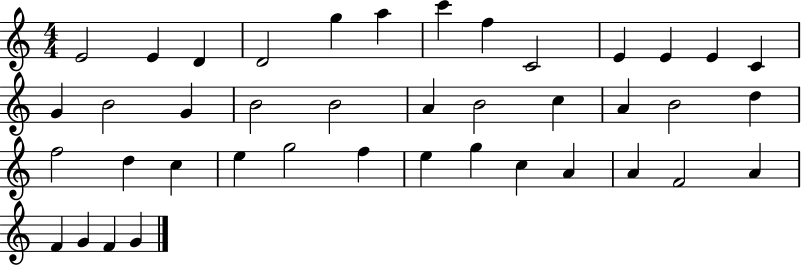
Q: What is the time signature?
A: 4/4